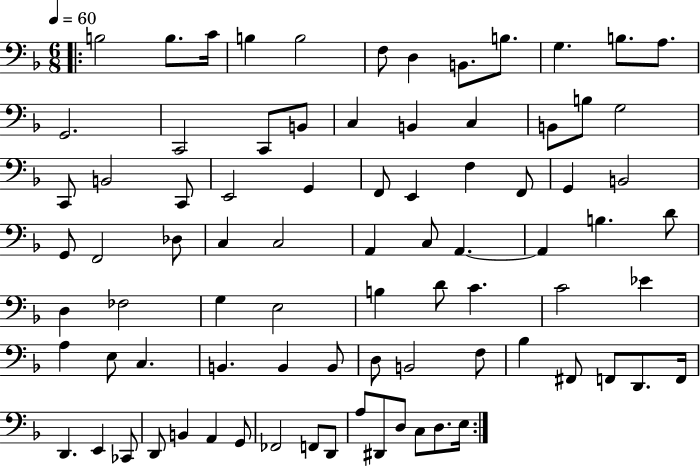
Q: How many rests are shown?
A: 0